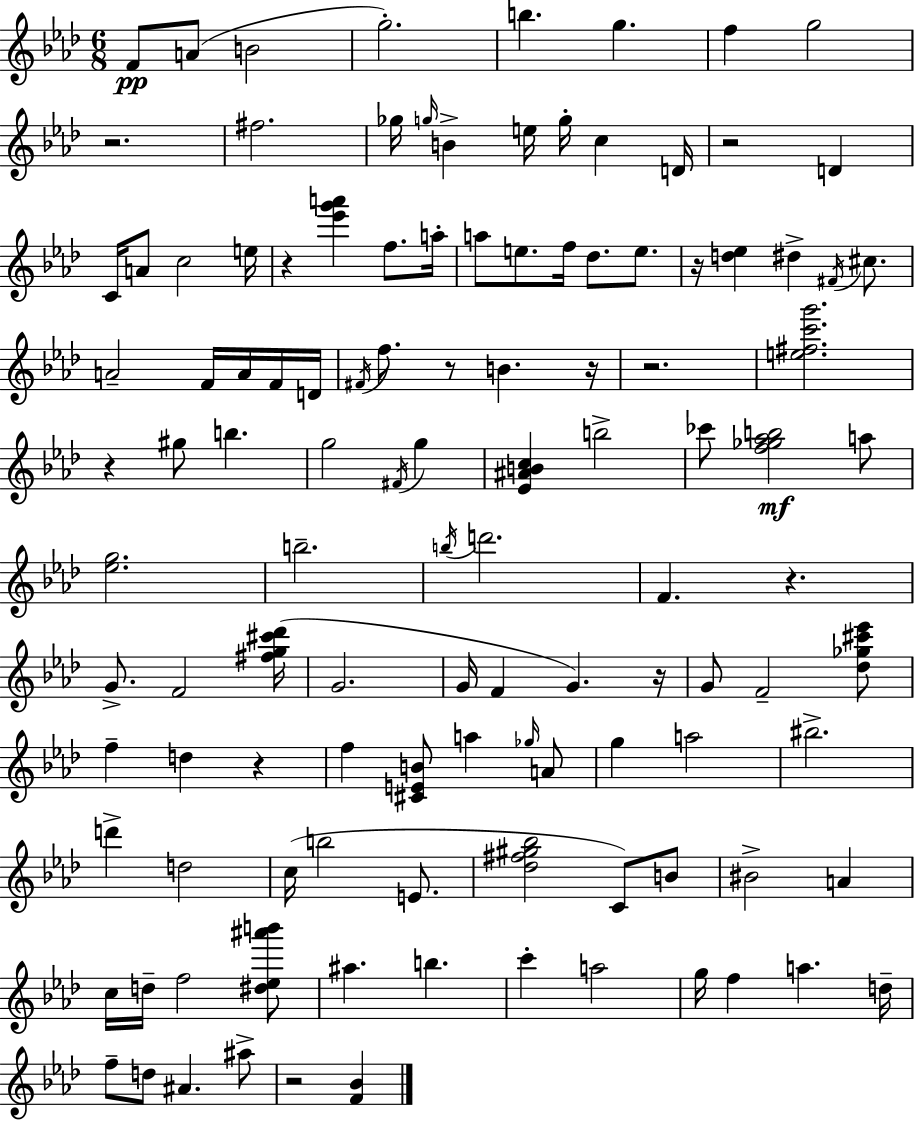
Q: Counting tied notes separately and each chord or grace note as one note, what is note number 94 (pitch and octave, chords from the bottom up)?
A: C6